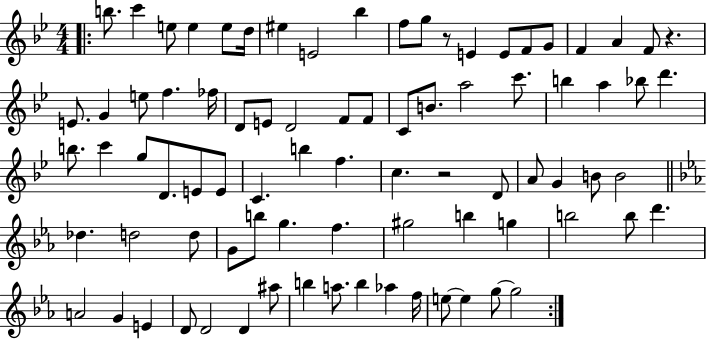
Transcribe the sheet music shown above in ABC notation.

X:1
T:
M:4/4
L:1/8
K:Bb
|: =b3/2 c'2 =e =e2 =e d/2 | ^e2 =E4 b2 | f g z =E2 =E F G | F2 A2 F z3 |
=E3/2 G2 =e f3 _f/2 | D =E D4 F F | C =B3/2 a4 c'3/2 | =b2 a2 _b d'3 |
=b3/2 c'2 g D3/2 =E =E | C3 =b2 f3 | c3 z4 D | A G2 =B =B4 ||
K:Cm
_d3 =d4 =d | G =b g3 f3 | ^g4 =b2 =g2 | =b4 =b d'3 |
=A4 G2 =E2 | D D4 D2 ^a | =b2 =a3/2 =b2 _a2 f/2 | =e- =e2 g- g4 :|